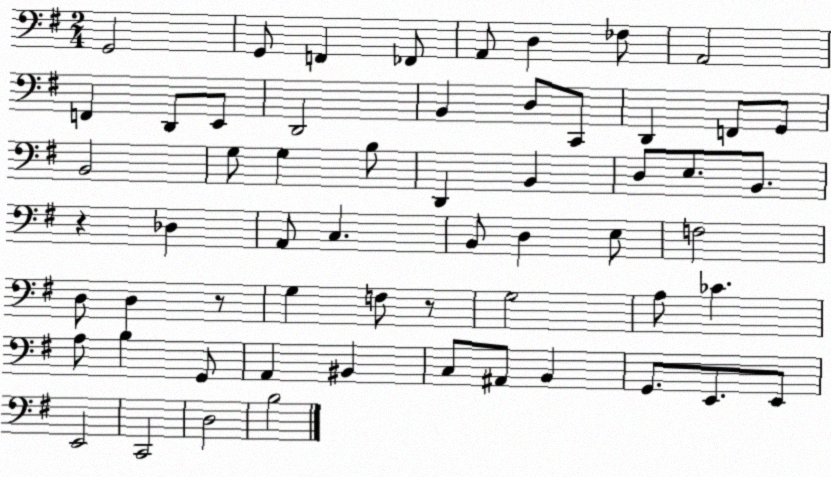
X:1
T:
M:2/4
L:1/8
K:G clef=bass
G,,4 | G,, =F,,2 _F,, | A,, D,2 _F, | A,,4 |
=F,,2 D,, E,, | D,,4 | B,,2 D, C,, | D,,2 =F,, G,, |
B,,4 | G, G,2 B, | D,,2 B,,2 | D, E,3/2 B,,3/2 |
z2 _D,2 | A,, C,3 | B,, D,2 E, | =F,4 |
D, D,2 z | G,2 =F, z | G,4 | A, _C3 |
A, B,2 G,, | A,,2 ^B,,2 | C, ^A,, B,,2 | G,,3/2 E,,3/2 E,, |
E,,4 | C,,4 | D,4 | B,4 |]